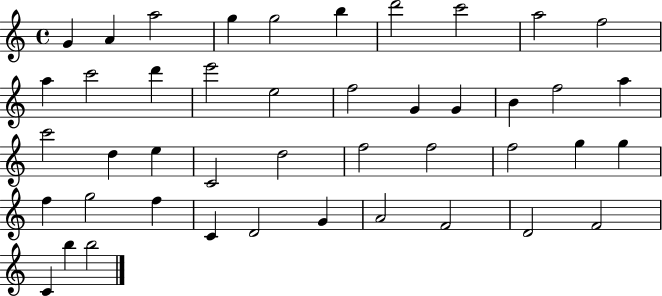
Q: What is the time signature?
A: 4/4